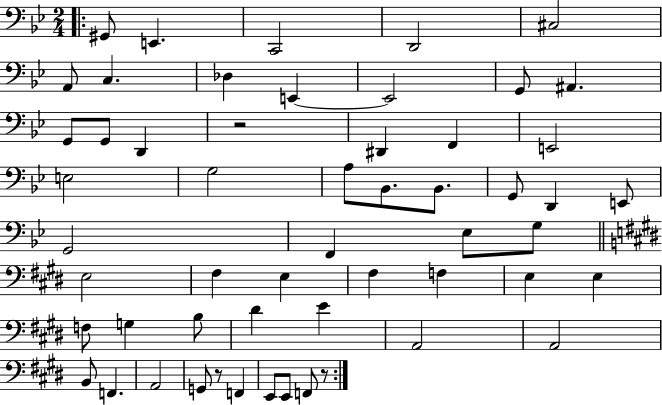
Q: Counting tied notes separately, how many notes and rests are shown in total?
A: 55